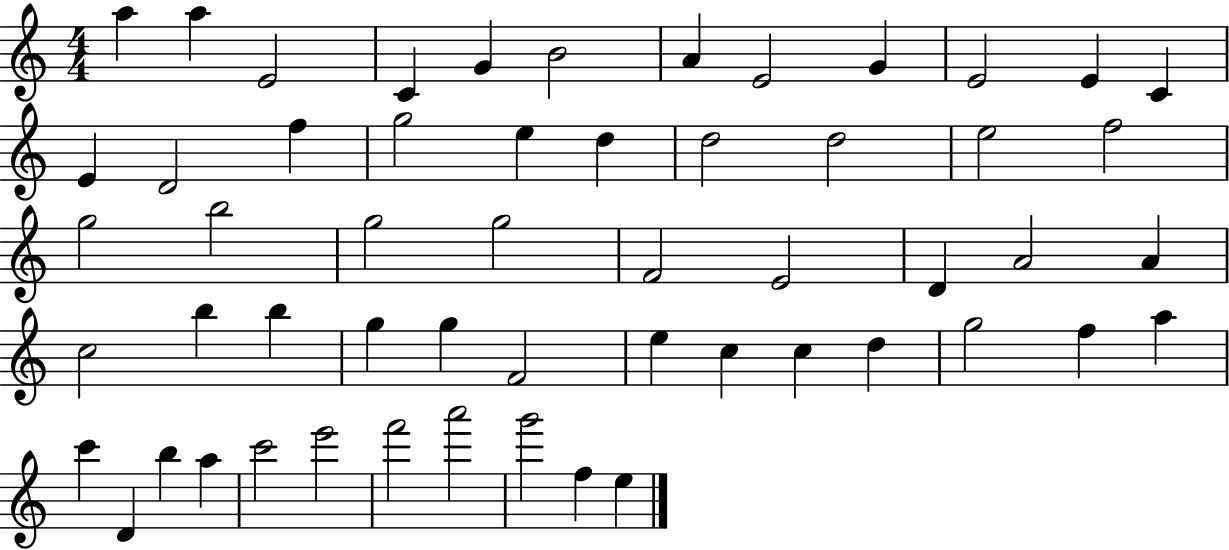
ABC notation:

X:1
T:
M:4/4
L:1/8
K:C
a2 a2 E4 | C2 G2 B4 | A2 E4 G2 | E4 E2 C2 |
E2 D4 f2 | g4 e2 d2 | d4 d4 | e4 f4 |
g4 b4 | g4 g4 | F4 E4 | D2 A4 A2 |
c4 b2 b2 | g2 g2 F4 | e2 c2 c2 d2 | g4 f2 a2 |
c'2 D2 b2 a2 | c'4 e'4 | f'4 a'4 | g'4 f2 e2 |]